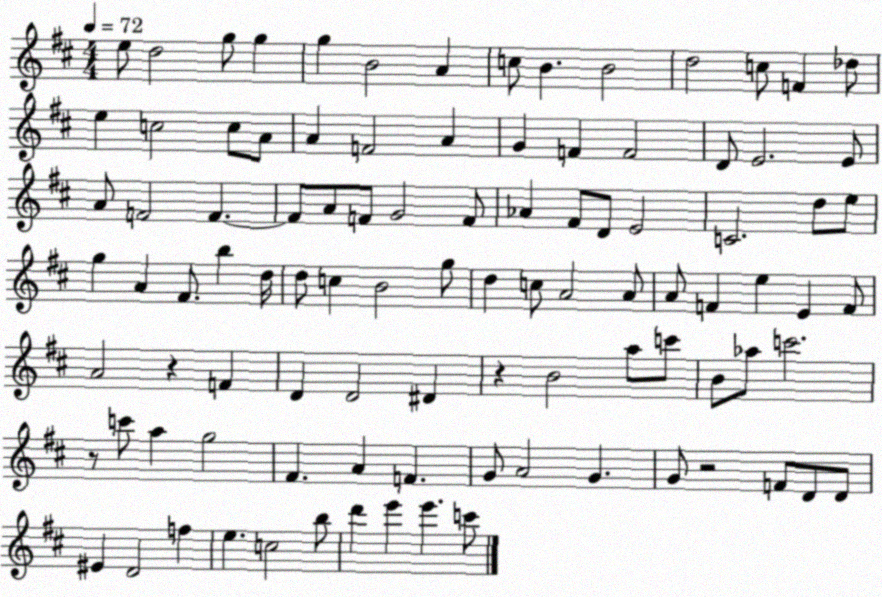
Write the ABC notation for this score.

X:1
T:
M:4/4
L:1/8
Q:1/4=72
K:D
e d4 g g2 | g2 B4 A2 | =c B3 B4 | d4 =c =F2 _d |
e2 =c4 =c A | A2 =F4 A2 | G2 =F2 =F4 | D E6 E |
A =F4 =F3- | =F A =F G4 =F | _A2 F D E4 | =C6 d e |
g2 A2 F3/2 b2 d/2 | d =c2 B4 g | d2 =c A4 A | A =F2 e2 E2 =F |
A4 z2 =F2 | D2 D4 ^D2 | z2 B4 a =c' | B _a =c'6 |
z =c' a2 g4 | F3 A2 =F3 | G A4 G3 | G z4 =F D D |
^E2 D4 =f2 | e3 =c4 b | d'2 e'2 e'3 =c' |]